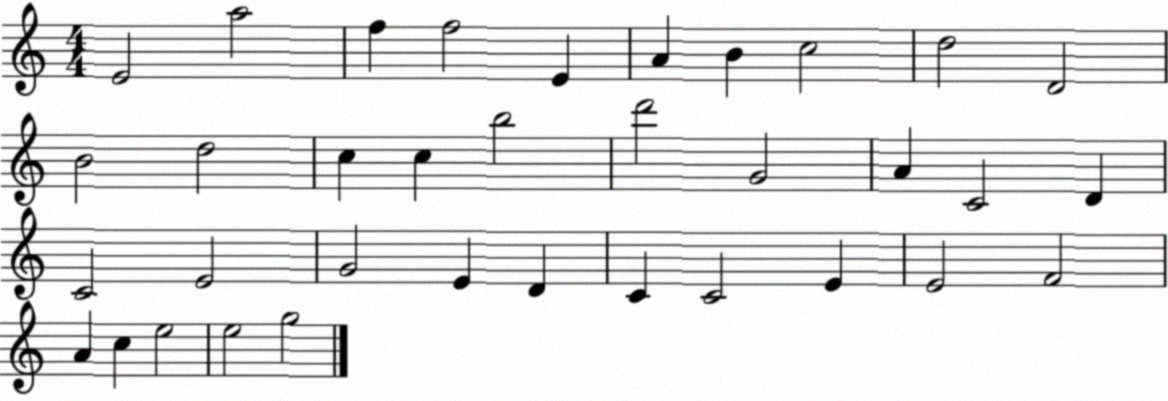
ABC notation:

X:1
T:
M:4/4
L:1/8
K:C
E4 a4 | f2 f4 E2 | A2 B2 c4 | d4 D4 |
B4 d4 | c2 c2 b4 | d'4 G4 | A2 C4 D2 |
C4 E4 | G4 E2 D2 | C2 C4 E2 | E4 F4 |
A2 c2 e4 | e4 g4 |]